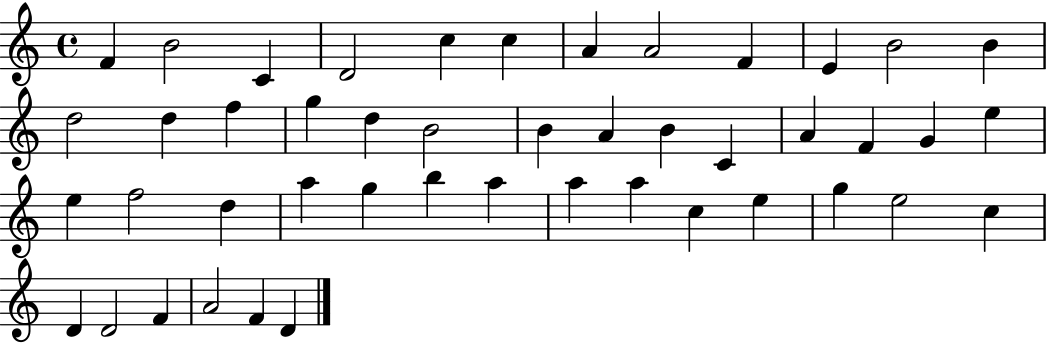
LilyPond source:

{
  \clef treble
  \time 4/4
  \defaultTimeSignature
  \key c \major
  f'4 b'2 c'4 | d'2 c''4 c''4 | a'4 a'2 f'4 | e'4 b'2 b'4 | \break d''2 d''4 f''4 | g''4 d''4 b'2 | b'4 a'4 b'4 c'4 | a'4 f'4 g'4 e''4 | \break e''4 f''2 d''4 | a''4 g''4 b''4 a''4 | a''4 a''4 c''4 e''4 | g''4 e''2 c''4 | \break d'4 d'2 f'4 | a'2 f'4 d'4 | \bar "|."
}